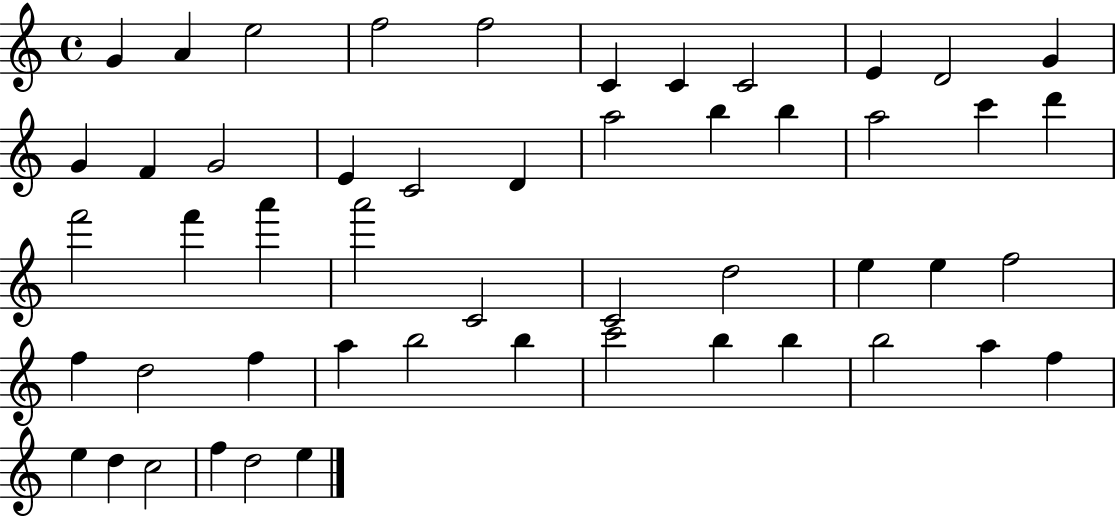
{
  \clef treble
  \time 4/4
  \defaultTimeSignature
  \key c \major
  g'4 a'4 e''2 | f''2 f''2 | c'4 c'4 c'2 | e'4 d'2 g'4 | \break g'4 f'4 g'2 | e'4 c'2 d'4 | a''2 b''4 b''4 | a''2 c'''4 d'''4 | \break f'''2 f'''4 a'''4 | a'''2 c'2 | c'2 d''2 | e''4 e''4 f''2 | \break f''4 d''2 f''4 | a''4 b''2 b''4 | c'''2 b''4 b''4 | b''2 a''4 f''4 | \break e''4 d''4 c''2 | f''4 d''2 e''4 | \bar "|."
}